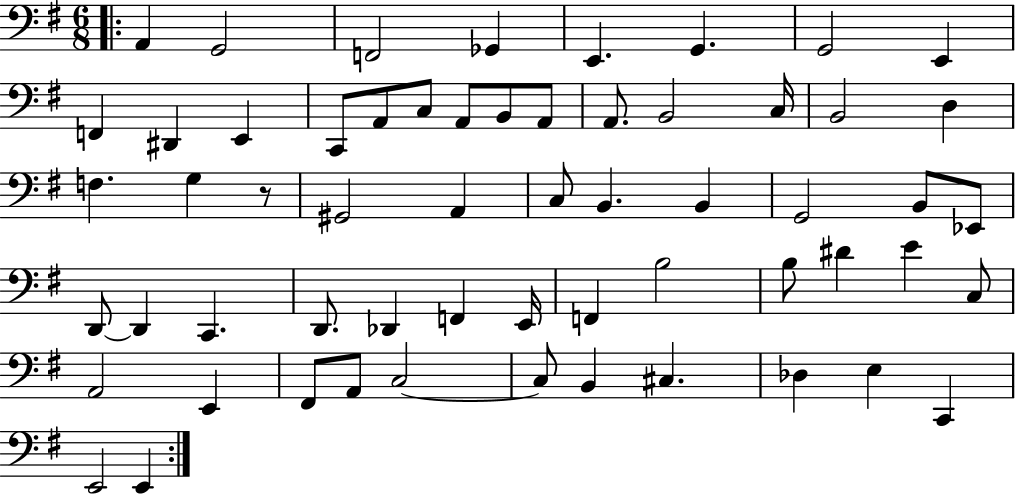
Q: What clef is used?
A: bass